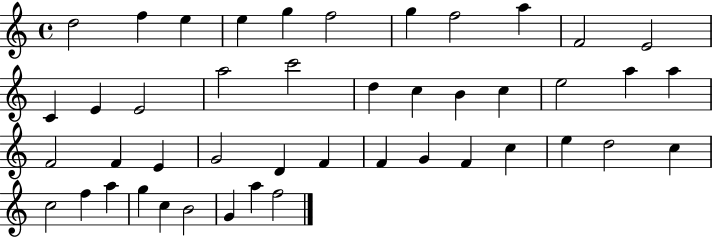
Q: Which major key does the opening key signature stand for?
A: C major